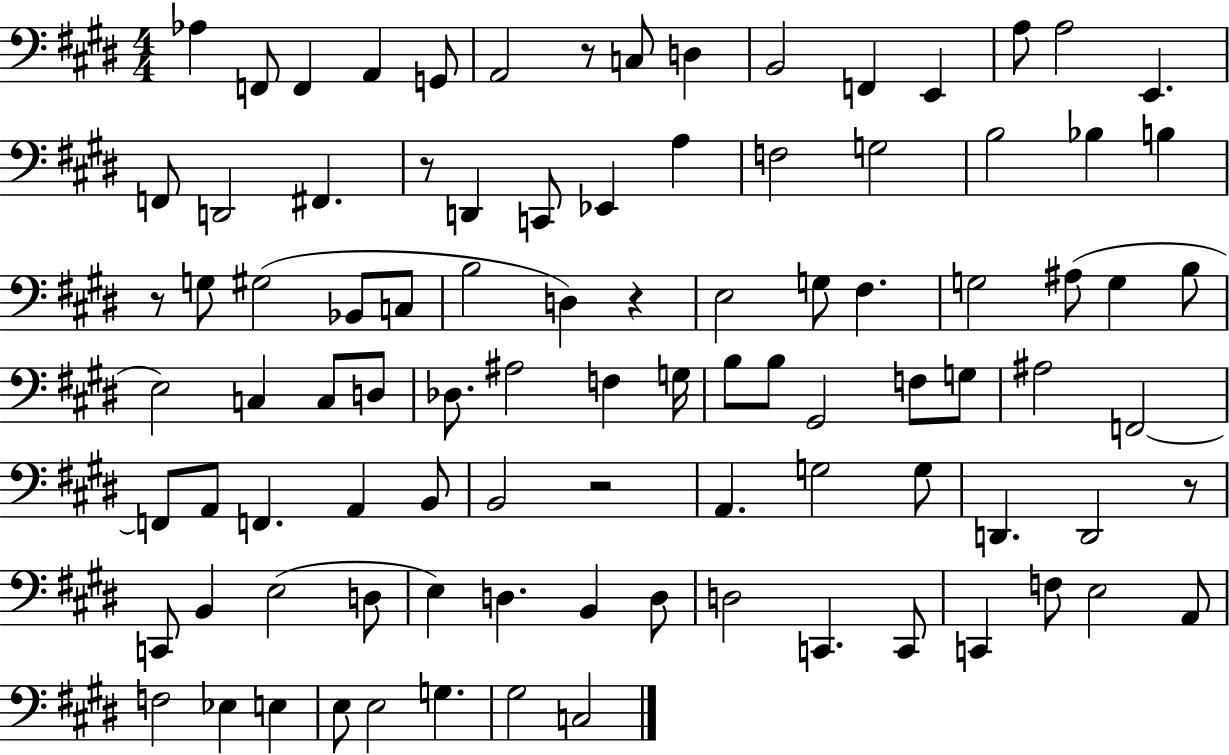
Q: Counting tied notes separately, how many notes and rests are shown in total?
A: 94